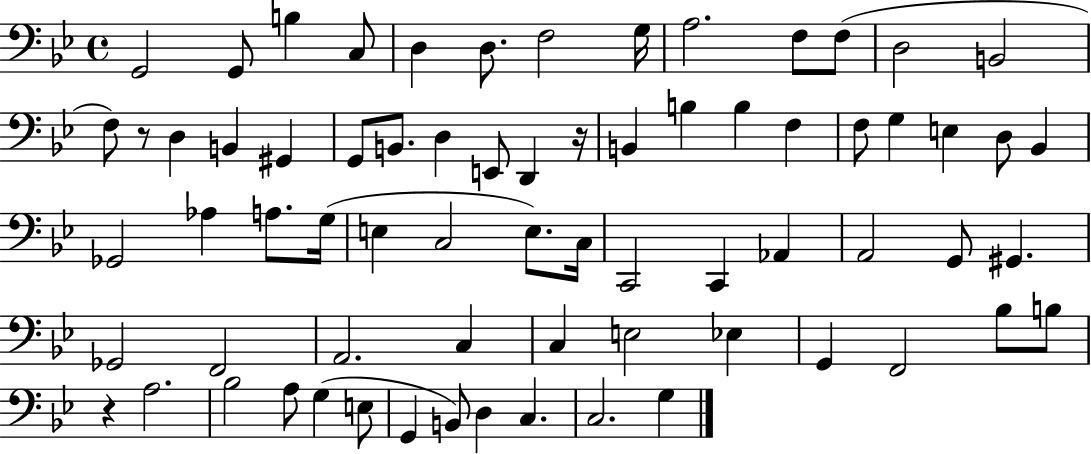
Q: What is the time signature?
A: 4/4